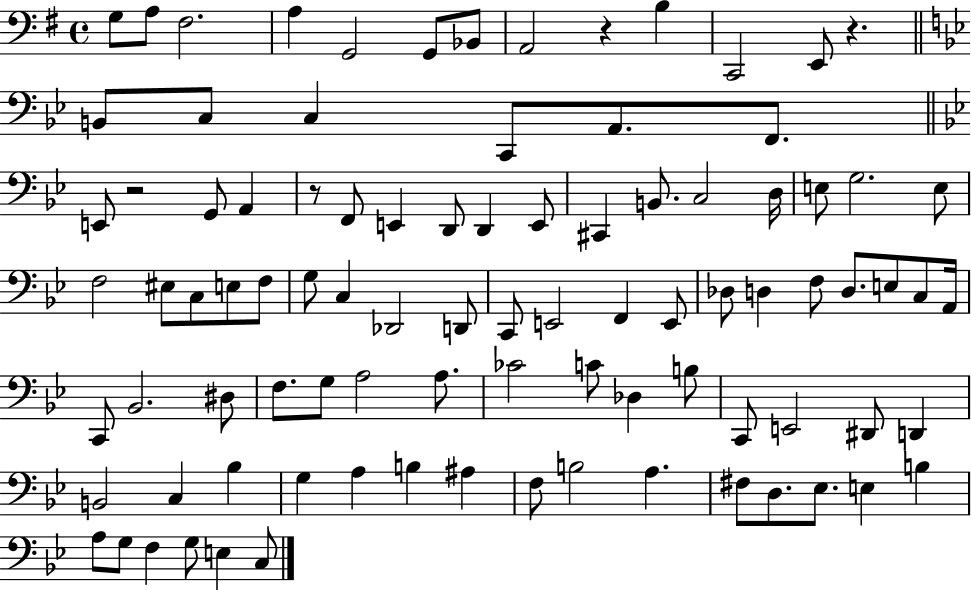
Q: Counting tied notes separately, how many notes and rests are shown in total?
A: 92